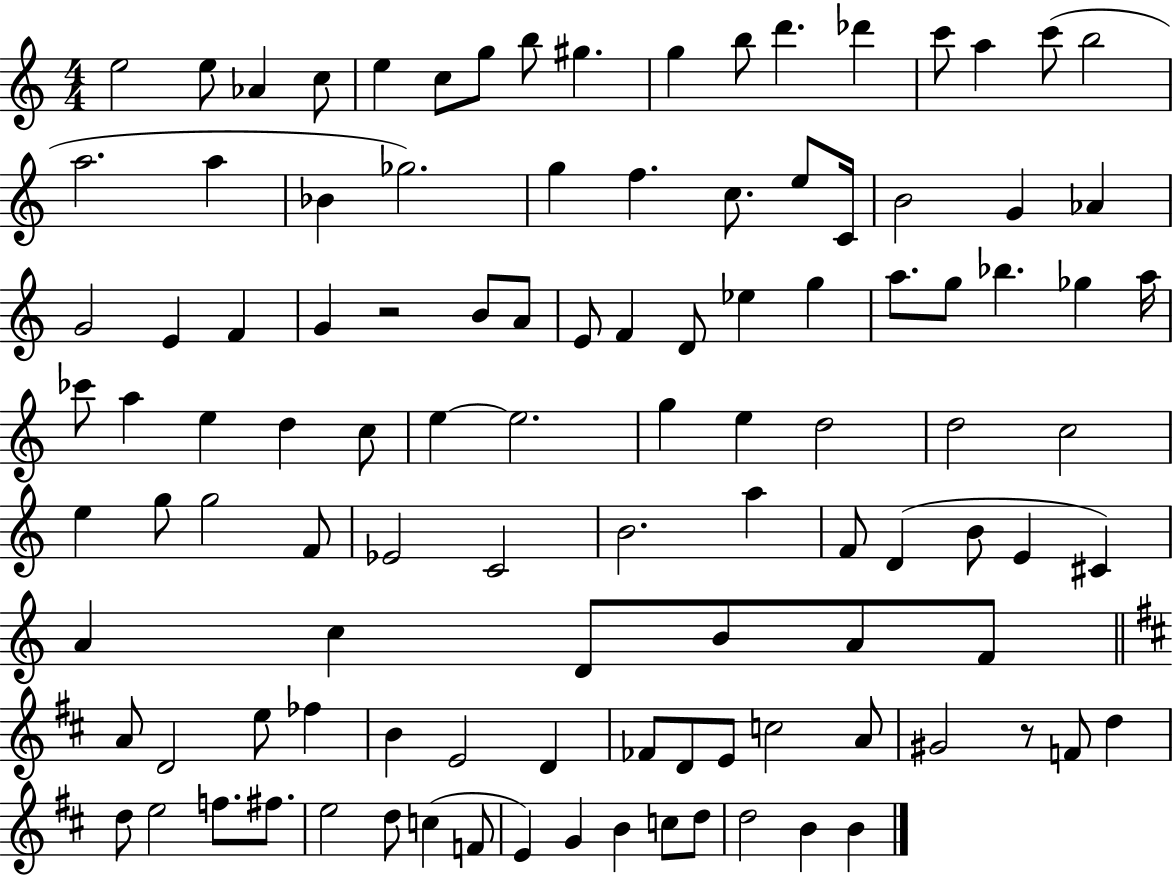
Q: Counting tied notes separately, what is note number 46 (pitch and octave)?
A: Cb6